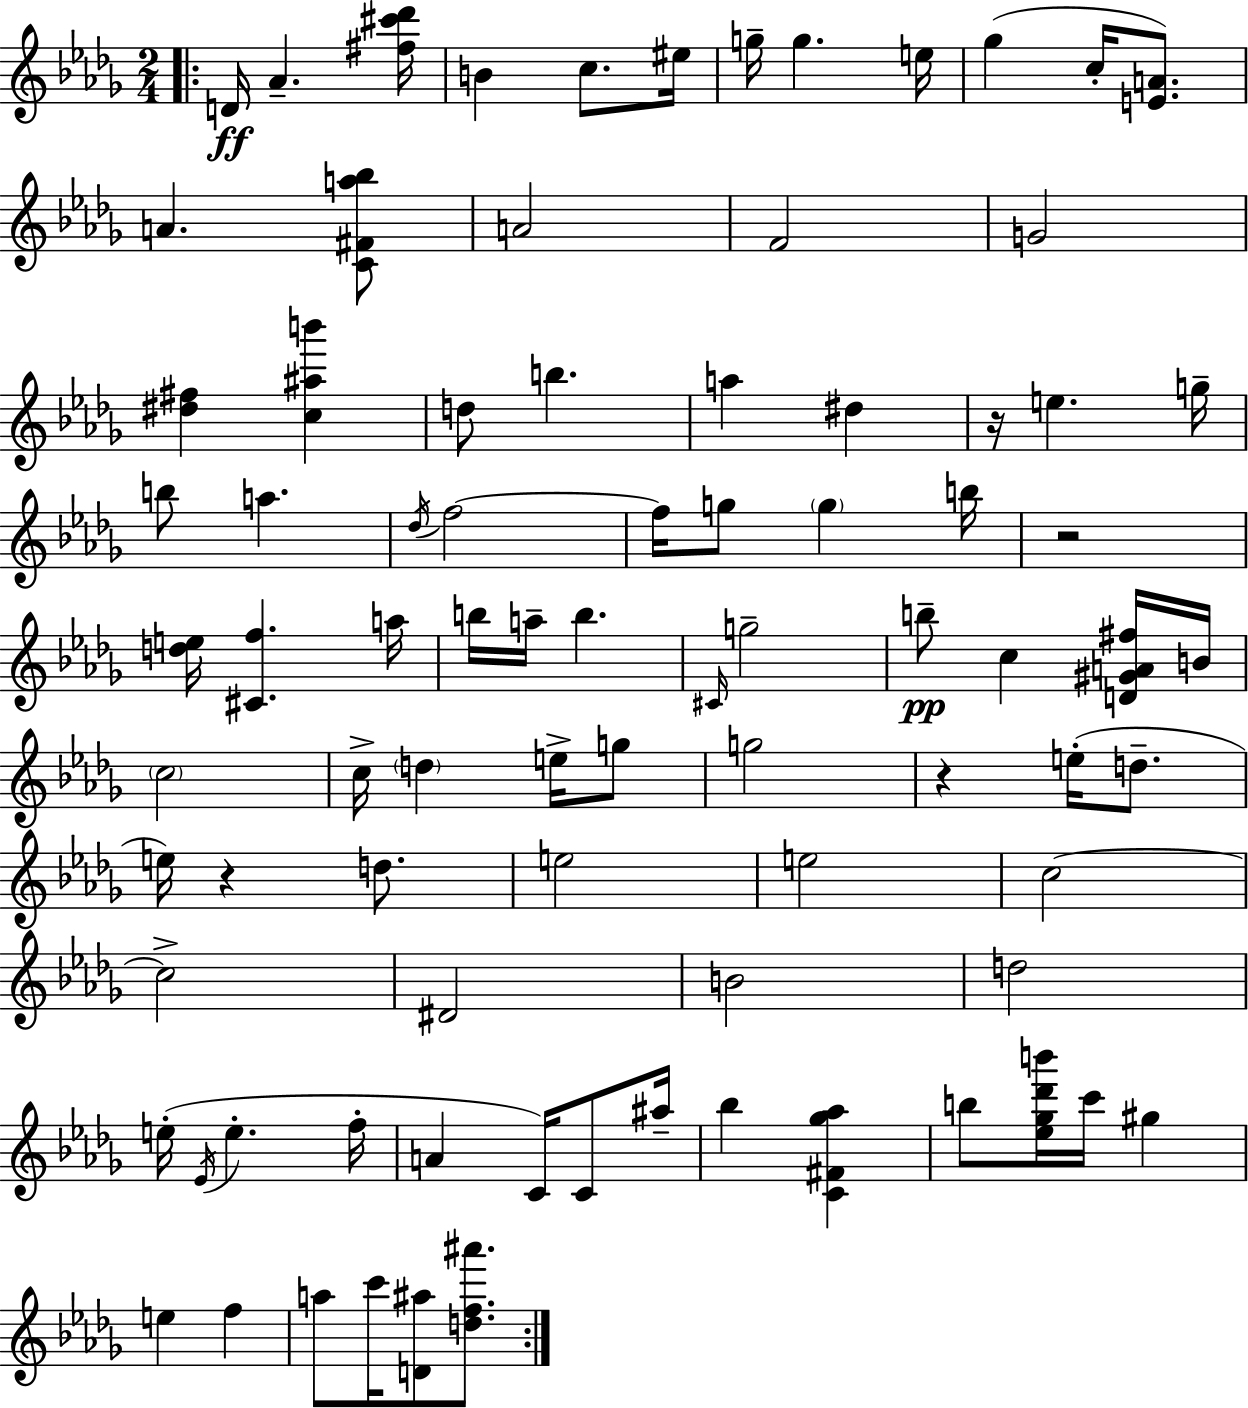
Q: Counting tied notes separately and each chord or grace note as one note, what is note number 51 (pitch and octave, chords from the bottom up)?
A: G5